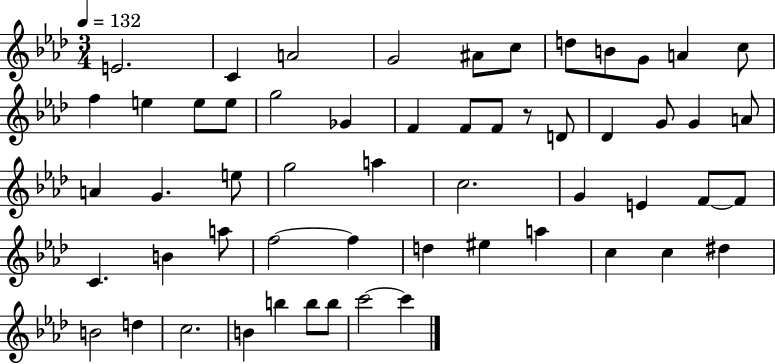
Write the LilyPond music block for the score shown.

{
  \clef treble
  \numericTimeSignature
  \time 3/4
  \key aes \major
  \tempo 4 = 132
  e'2. | c'4 a'2 | g'2 ais'8 c''8 | d''8 b'8 g'8 a'4 c''8 | \break f''4 e''4 e''8 e''8 | g''2 ges'4 | f'4 f'8 f'8 r8 d'8 | des'4 g'8 g'4 a'8 | \break a'4 g'4. e''8 | g''2 a''4 | c''2. | g'4 e'4 f'8~ f'8 | \break c'4. b'4 a''8 | f''2~ f''4 | d''4 eis''4 a''4 | c''4 c''4 dis''4 | \break b'2 d''4 | c''2. | b'4 b''4 b''8 b''8 | c'''2~ c'''4 | \break \bar "|."
}